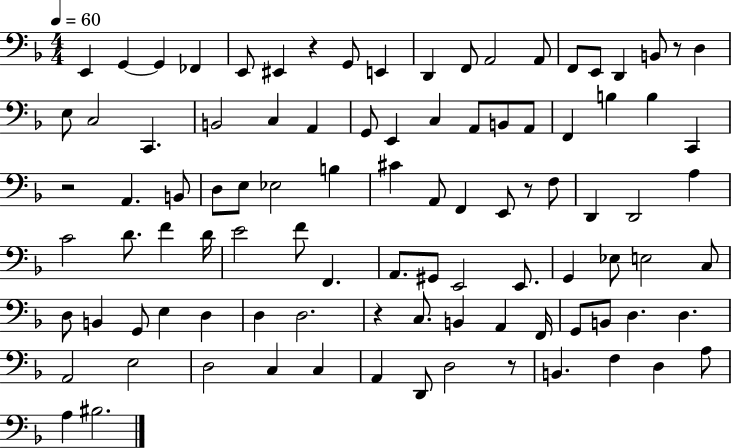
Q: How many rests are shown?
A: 6